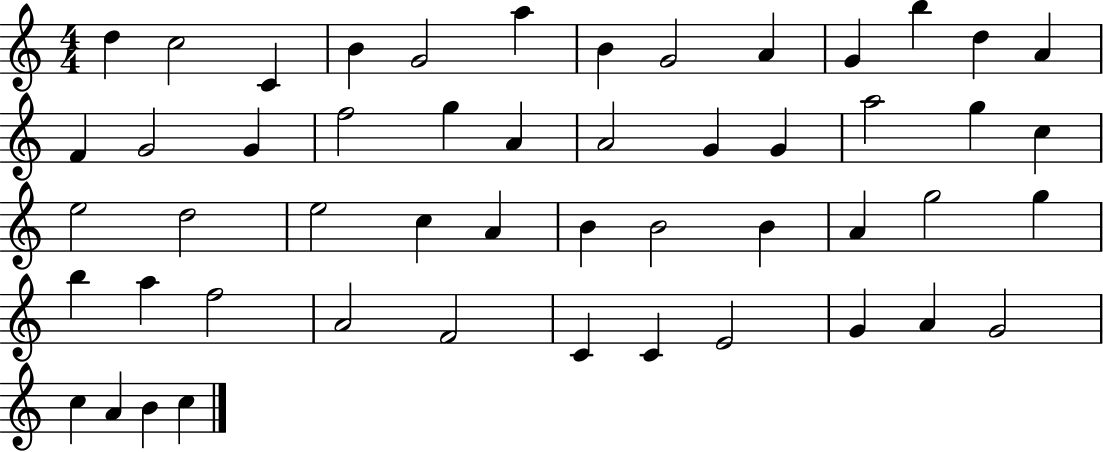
X:1
T:
M:4/4
L:1/8
K:C
d2 c4 C2 | B2 G4 a2 | B2 G4 A2 | G2 b2 d2 A2 |
F2 G4 G2 | f4 g2 A2 | A4 G2 G2 | a4 g2 c2 |
e4 d4 | e4 c2 A2 | B2 B4 B2 | A2 g4 g2 |
b2 a2 f4 | A4 F4 | C2 C2 E4 | G2 A2 G4 |
c2 A2 B2 c2 |]